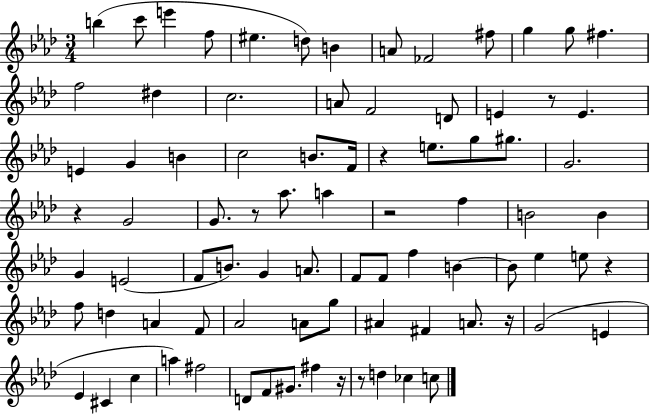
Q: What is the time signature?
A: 3/4